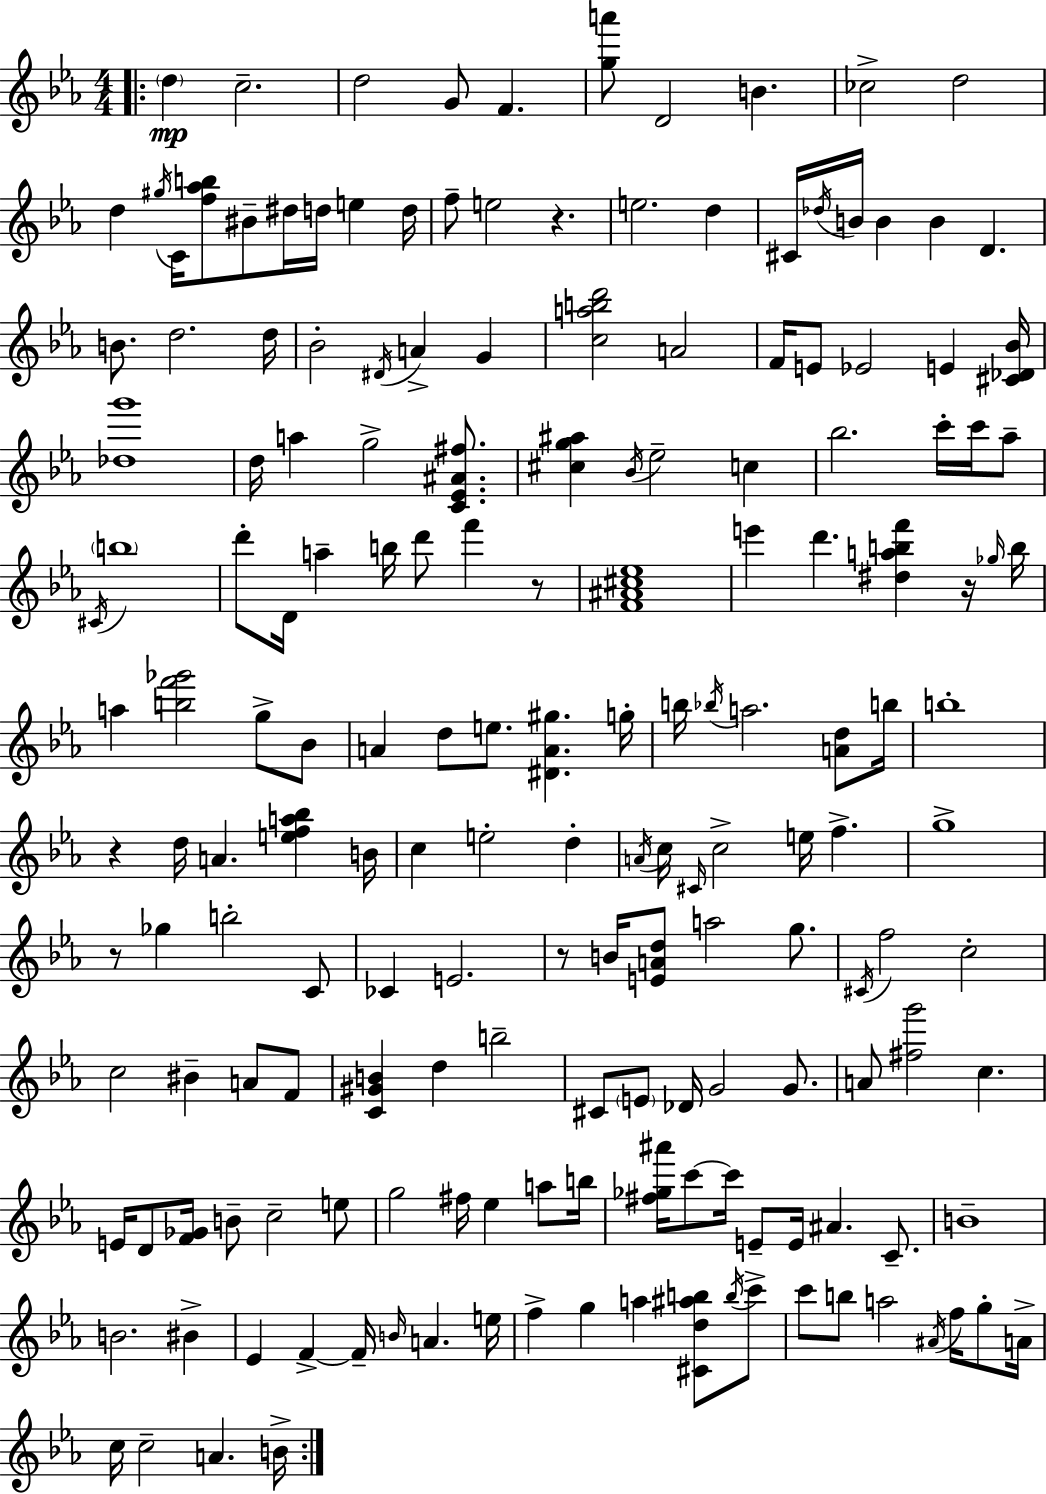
X:1
T:
M:4/4
L:1/8
K:Eb
|: !mp!d2 !tenuto!c6 | d4 G F3 | [g=a'] D4 =B3 | !accent!_c4 d4 |
d2 {/^g/2} C/2 [fa=b] !tenuto!^B ^d/2 =d/2 =e2 =d/2 | !tenuto!f =e4 z3 | =e6 d2 | ^C/2 {/_d/2} =B/2 =B2 =B2 =D3 |
=B3/2 d6 d/2 | .B4 {/^D/2} !accent!=A2 G2 | [c=a=bd']4 =A4 | F/2 =E _E4 =E2 [^C_DB]/2 |
[_dg']8 | d/2 =a2 !accent!g4 [CE^A^f]3/2 | [^cg^a]2 {/B/2} !tenuto!e4 =c2 | b6 .c'/2 c'/2 !tenuto!a |
{/^C/2} =b8 | .d' D/2 !tenuto!=a2 =b/2 d' f'2 z | [F^A^ce]8 | =e'2 d'3 [^d=a=bf']2 z/2 {_g/2} =b/2 |
=a2 [=bf'_g']4 !accent!=g _B | =A2 d =e3/2 [^D=A^g]3 .=g/2 | =b/2 {/_b/2} =a6 [=Ad] =b/2 | .=b8 |
z2 d/2 =A3 [=ef=ab]2 =B/2 | c2 .=e4 .d2 | {/=A/2} c/2 {^C/2} !accent!=c4 =e/2 !accent!f3 | !accent!g8 |
z _g2 .=b4 C | _C2 =E6 | z =B/2 [=E=Ad] =a4 g3/2 | {/^C/2} f4 .=c4 |
c4 !tenuto!^B2 =A F | [C^G=B]2 d2 !tenuto!=b4 | ^C =E _D/2 G4 G3/2 | =A [^fg']4 c3 |
=E/2 D [F_G]/2 !tenuto!=B !tenuto!c4 =e | g4 ^f/2 e2 =a =b/2 | [^f_g^a']/2 c'- c'/2 !tenuto!=E =E/2 ^A3 !tenuto!C3/2 | !tenuto!=B8 |
=B6 !accent!^B2 | E2 !accent!F2- !tenuto!F/2 {=B/2} =A3 =e/2 | !accent!f2 g2 =a2 [^Cd^a=b] {/=b/2} !accent!=c' | c' =b =a4 {/^A/2} f/2 .g !accent!=A/2 |
c/2 !tenuto!c4 =A3 !accent!=B/2 :|